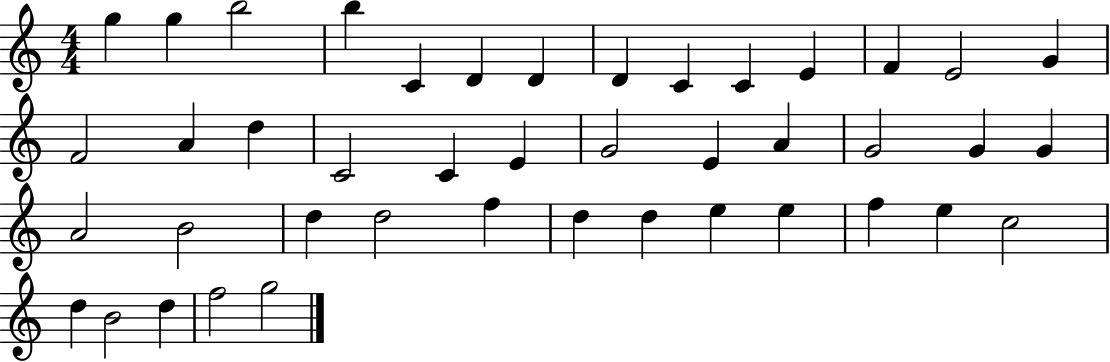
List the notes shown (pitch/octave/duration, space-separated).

G5/q G5/q B5/h B5/q C4/q D4/q D4/q D4/q C4/q C4/q E4/q F4/q E4/h G4/q F4/h A4/q D5/q C4/h C4/q E4/q G4/h E4/q A4/q G4/h G4/q G4/q A4/h B4/h D5/q D5/h F5/q D5/q D5/q E5/q E5/q F5/q E5/q C5/h D5/q B4/h D5/q F5/h G5/h